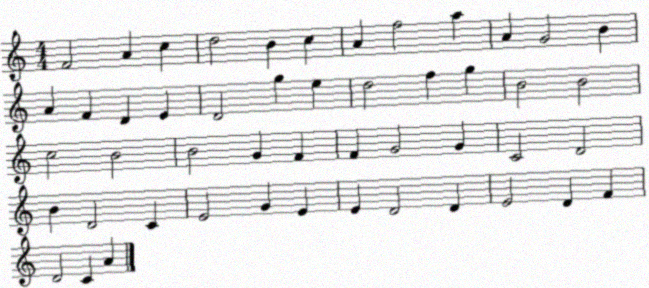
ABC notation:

X:1
T:
M:4/4
L:1/8
K:C
F4 A2 c2 | d4 B2 c2 | A2 f4 a2 | A2 G4 B2 |
A2 F2 D2 E2 | D4 g2 e2 | d4 f2 g2 | B4 B4 |
c4 B4 | B4 G2 F2 | F2 G4 G2 | C4 D4 |
B2 D4 C2 | E4 G2 E2 | E2 D4 D2 | E4 D2 F2 |
D4 C2 A2 |]